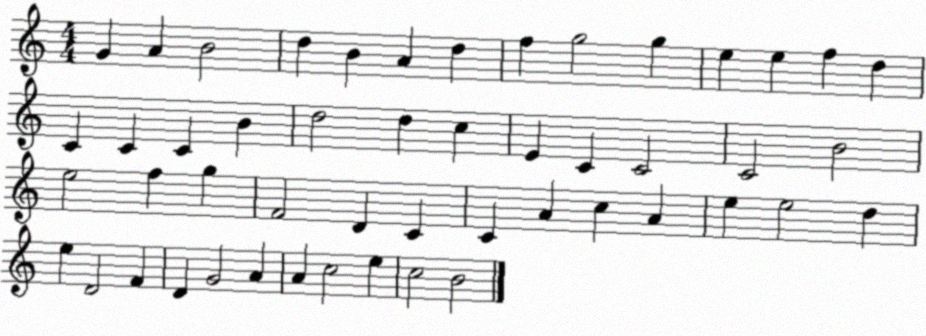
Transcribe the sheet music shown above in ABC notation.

X:1
T:
M:4/4
L:1/8
K:C
G2 A2 B4 | d2 B2 A2 d2 | f2 g4 g2 | e2 e2 f2 d2 |
C2 C2 C2 B2 | d4 d2 c2 | E2 C2 C4 | C4 B4 |
e4 f2 g2 | F4 D2 C2 | C2 A2 c2 A2 | e2 e4 d2 |
e2 D4 F2 | D2 G4 A2 | A2 c4 e2 | c4 B4 |]